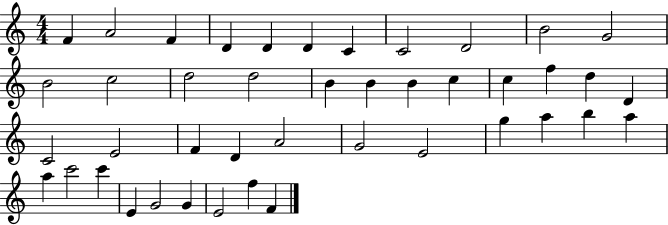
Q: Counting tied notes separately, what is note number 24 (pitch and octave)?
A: C4